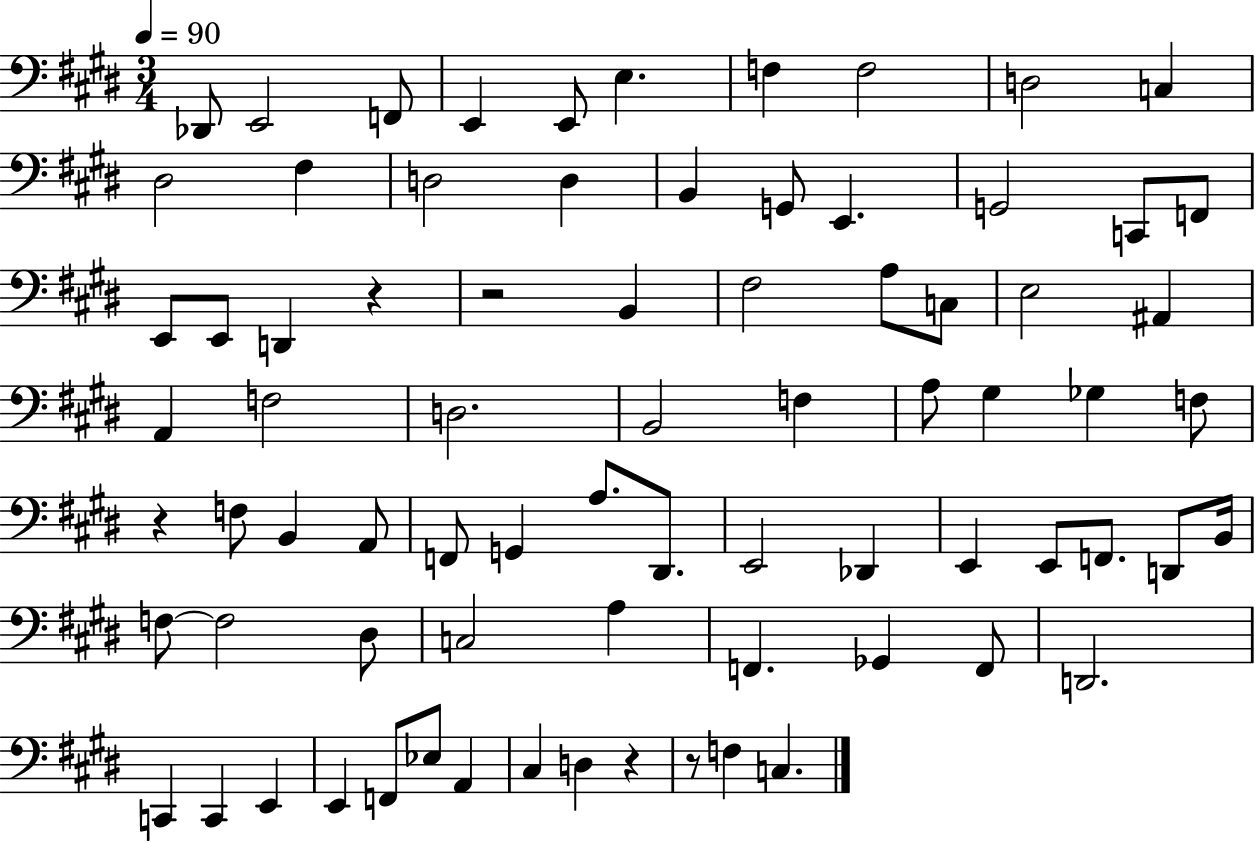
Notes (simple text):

Db2/e E2/h F2/e E2/q E2/e E3/q. F3/q F3/h D3/h C3/q D#3/h F#3/q D3/h D3/q B2/q G2/e E2/q. G2/h C2/e F2/e E2/e E2/e D2/q R/q R/h B2/q F#3/h A3/e C3/e E3/h A#2/q A2/q F3/h D3/h. B2/h F3/q A3/e G#3/q Gb3/q F3/e R/q F3/e B2/q A2/e F2/e G2/q A3/e. D#2/e. E2/h Db2/q E2/q E2/e F2/e. D2/e B2/s F3/e F3/h D#3/e C3/h A3/q F2/q. Gb2/q F2/e D2/h. C2/q C2/q E2/q E2/q F2/e Eb3/e A2/q C#3/q D3/q R/q R/e F3/q C3/q.